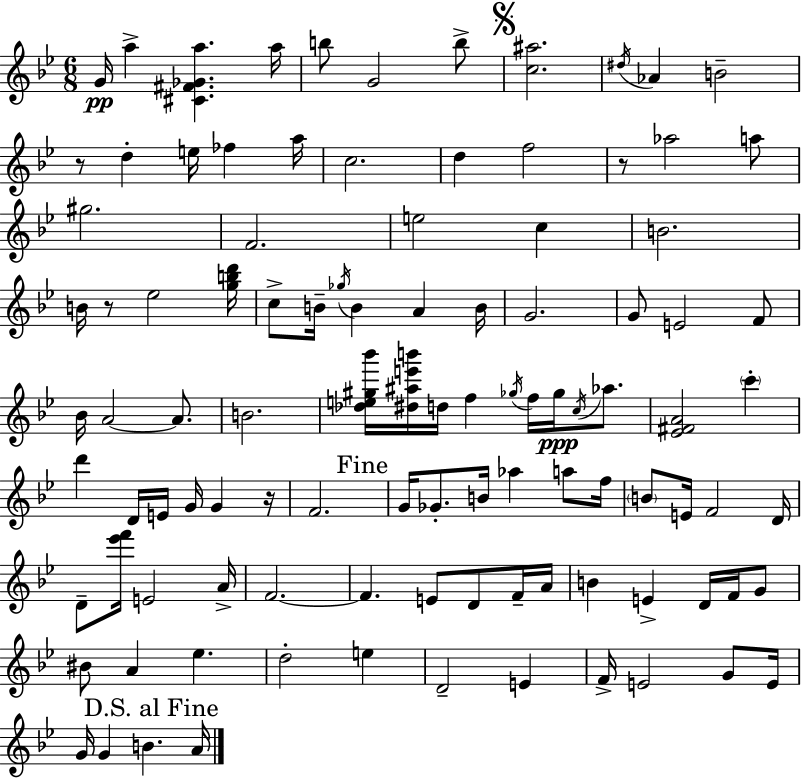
G4/s A5/q [C#4,F#4,Gb4,A5]/q. A5/s B5/e G4/h B5/e [C5,A#5]/h. {D#5/s} Ab4/q B4/h R/e D5/q E5/s Fb5/q A5/s C5/h. D5/q F5/h R/e Ab5/h A5/e G#5/h. F4/h. E5/h C5/q B4/h. B4/s R/e Eb5/h [G5,B5,D6]/s C5/e B4/s {Gb5/s} B4/q A4/q B4/s G4/h. G4/e E4/h F4/e Bb4/s A4/h A4/e. B4/h. [Db5,E5,G#5,Bb6]/s [D#5,A#5,E6,B6]/s D5/s F5/q {Gb5/s} F5/s Gb5/s {C5/s} Ab5/e. [Eb4,F#4,A4]/h C6/q D6/q D4/s E4/s G4/s G4/q R/s F4/h. G4/s Gb4/e. B4/s Ab5/q A5/e F5/s B4/e E4/s F4/h D4/s D4/e [Eb6,F6]/s E4/h A4/s F4/h. F4/q. E4/e D4/e F4/s A4/s B4/q E4/q D4/s F4/s G4/e B#4/e A4/q Eb5/q. D5/h E5/q D4/h E4/q F4/s E4/h G4/e E4/s G4/s G4/q B4/q. A4/s